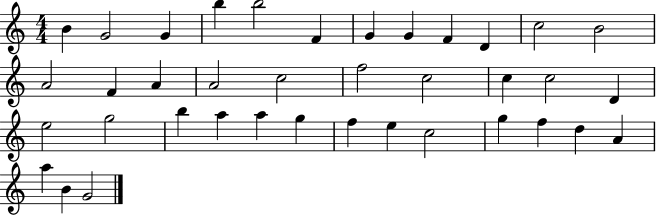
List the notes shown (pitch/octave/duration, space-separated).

B4/q G4/h G4/q B5/q B5/h F4/q G4/q G4/q F4/q D4/q C5/h B4/h A4/h F4/q A4/q A4/h C5/h F5/h C5/h C5/q C5/h D4/q E5/h G5/h B5/q A5/q A5/q G5/q F5/q E5/q C5/h G5/q F5/q D5/q A4/q A5/q B4/q G4/h